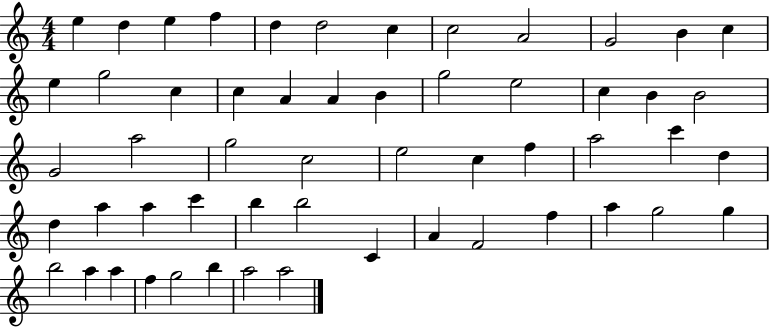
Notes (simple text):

E5/q D5/q E5/q F5/q D5/q D5/h C5/q C5/h A4/h G4/h B4/q C5/q E5/q G5/h C5/q C5/q A4/q A4/q B4/q G5/h E5/h C5/q B4/q B4/h G4/h A5/h G5/h C5/h E5/h C5/q F5/q A5/h C6/q D5/q D5/q A5/q A5/q C6/q B5/q B5/h C4/q A4/q F4/h F5/q A5/q G5/h G5/q B5/h A5/q A5/q F5/q G5/h B5/q A5/h A5/h